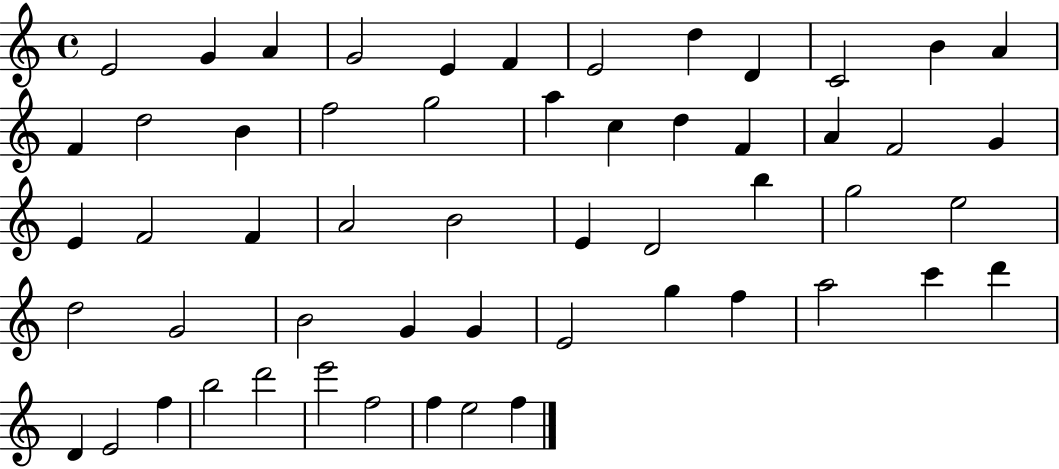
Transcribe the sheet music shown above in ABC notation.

X:1
T:
M:C
L:1/8
K:C
E4 G2 A2 | G4 E2 F2 | E4 d2 D2 | C4 B2 A2 |
F2 d4 B2 | f4 g4 | a2 c2 d2 F2 | A2 F4 G2 |
E2 F4 F2 | A4 B4 | E2 D4 b2 | g4 e4 |
d4 G4 | B4 G2 G2 | E4 g2 f2 | a4 c'2 d'2 |
D2 E4 f2 | b4 d'4 | e'4 f4 | f2 e4 f2 |]